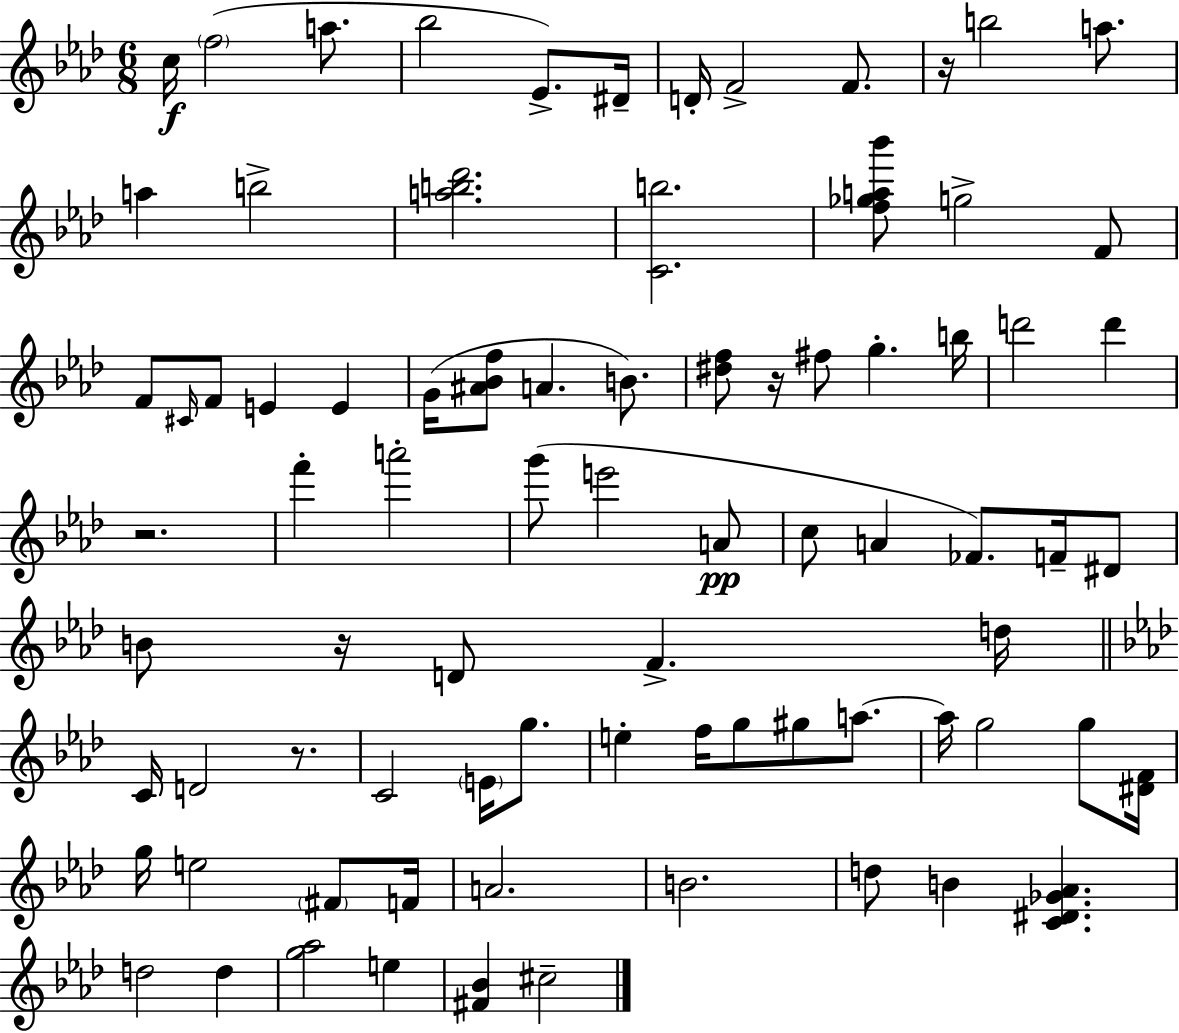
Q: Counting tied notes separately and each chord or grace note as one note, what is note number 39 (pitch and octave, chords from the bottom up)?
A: C5